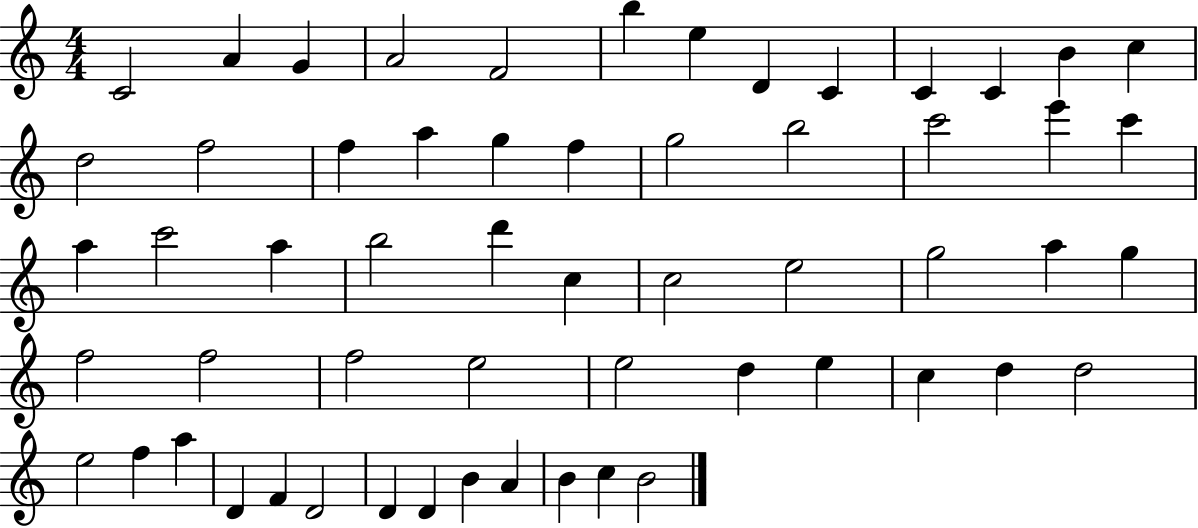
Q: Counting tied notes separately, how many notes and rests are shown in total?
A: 58